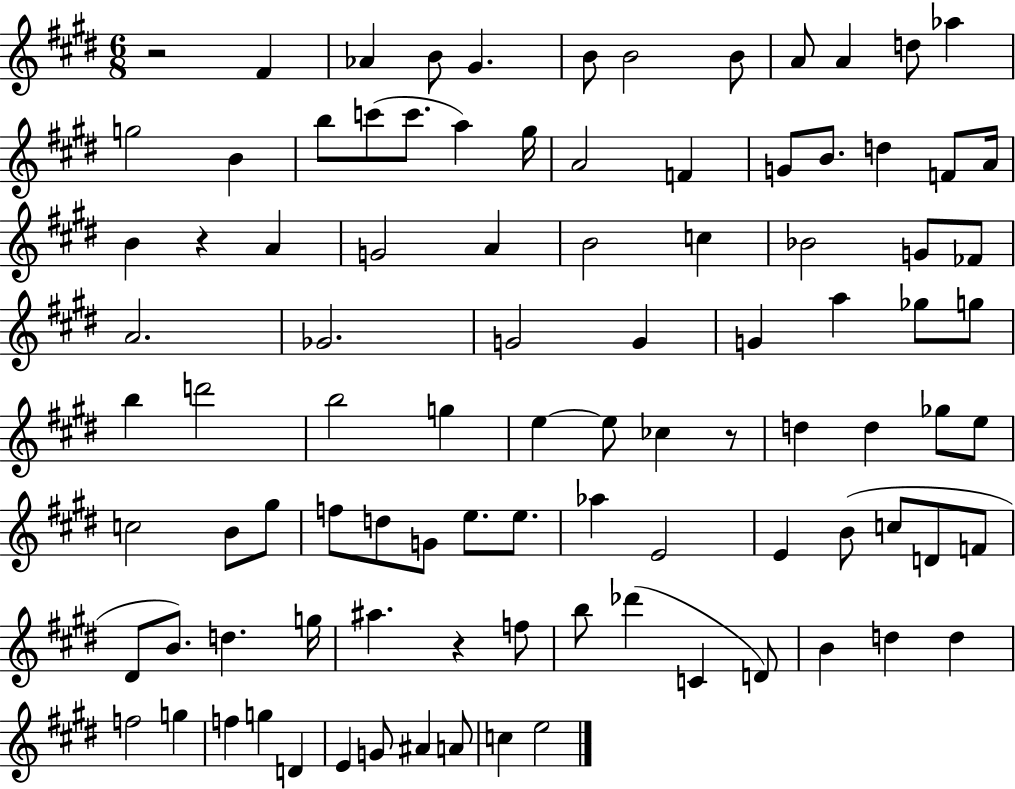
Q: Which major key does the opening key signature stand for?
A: E major